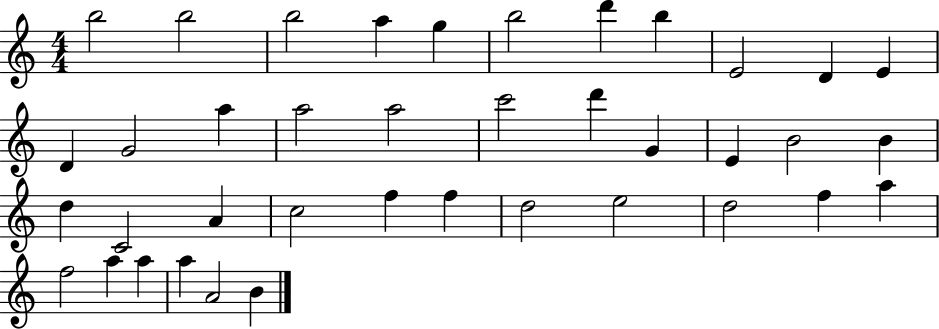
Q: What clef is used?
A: treble